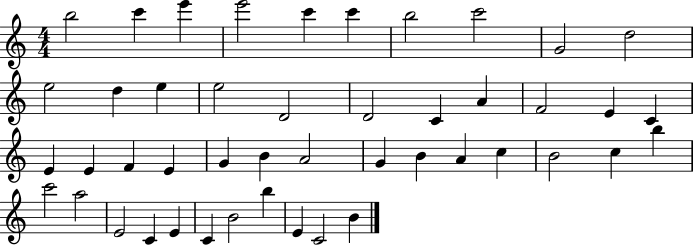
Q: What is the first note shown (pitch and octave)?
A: B5